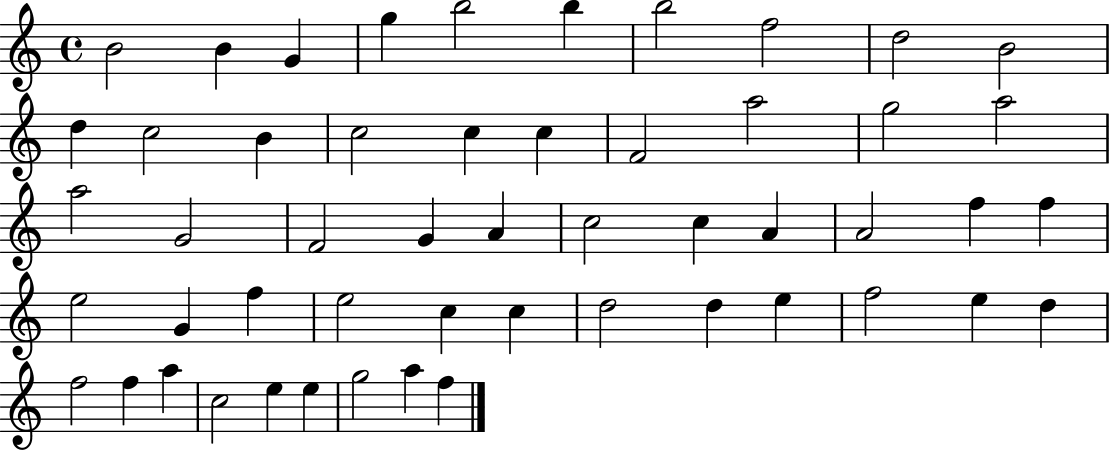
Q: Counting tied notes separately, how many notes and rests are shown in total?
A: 52